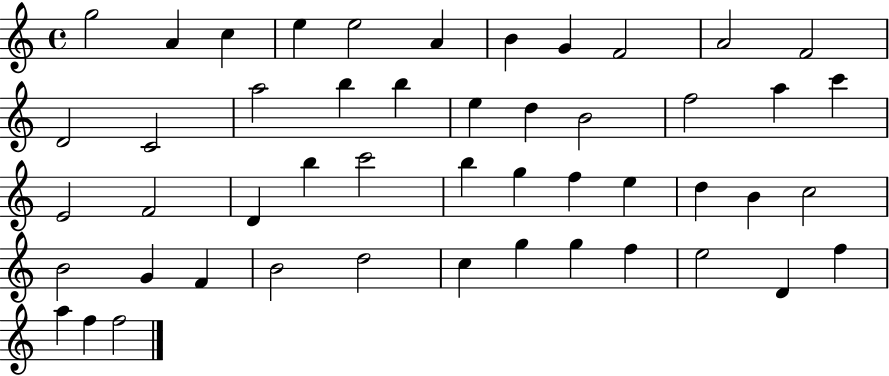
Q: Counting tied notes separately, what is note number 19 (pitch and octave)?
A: B4